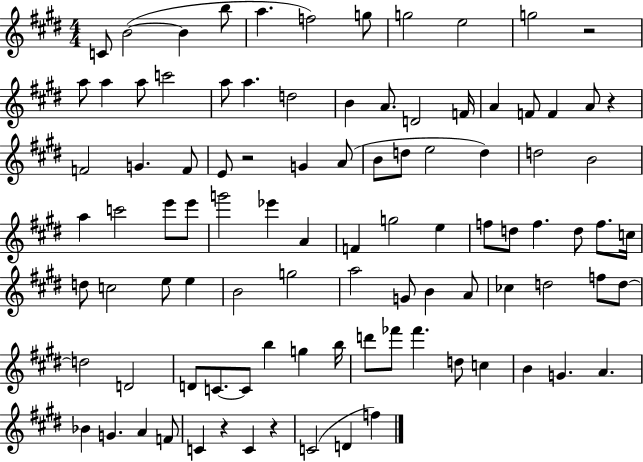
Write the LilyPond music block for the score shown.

{
  \clef treble
  \numericTimeSignature
  \time 4/4
  \key e \major
  c'8 b'2~( b'4 b''8 | a''4. f''2) g''8 | g''2 e''2 | g''2 r2 | \break a''8 a''4 a''8 c'''2 | a''8 a''4. d''2 | b'4 a'8. d'2 f'16 | a'4 f'8 f'4 a'8 r4 | \break f'2 g'4. f'8 | e'8 r2 g'4 a'8( | b'8 d''8 e''2 d''4) | d''2 b'2 | \break a''4 c'''2 e'''8 e'''8 | g'''2 ees'''4 a'4 | f'4 g''2 e''4 | f''8 d''8 f''4. d''8 f''8. c''16 | \break d''8 c''2 e''8 e''4 | b'2 g''2 | a''2 g'8 b'4 a'8 | ces''4 d''2 f''8 d''8~ | \break d''2 d'2 | d'8 c'8.~ c'8 b''4 g''4 b''16 | d'''8 fes'''8 fes'''4. d''8 c''4 | b'4 g'4. a'4. | \break bes'4 g'4. a'4 f'8 | c'4 r4 c'4 r4 | c'2( d'4 f''4) | \bar "|."
}